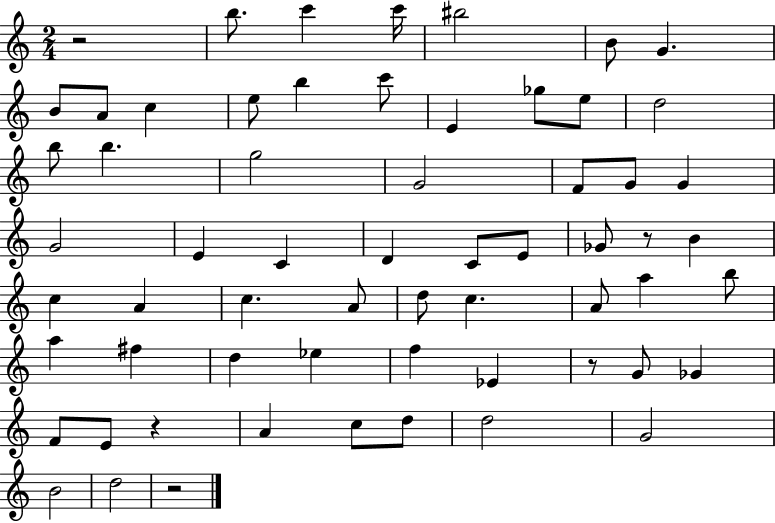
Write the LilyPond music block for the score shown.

{
  \clef treble
  \numericTimeSignature
  \time 2/4
  \key c \major
  r2 | b''8. c'''4 c'''16 | bis''2 | b'8 g'4. | \break b'8 a'8 c''4 | e''8 b''4 c'''8 | e'4 ges''8 e''8 | d''2 | \break b''8 b''4. | g''2 | g'2 | f'8 g'8 g'4 | \break g'2 | e'4 c'4 | d'4 c'8 e'8 | ges'8 r8 b'4 | \break c''4 a'4 | c''4. a'8 | d''8 c''4. | a'8 a''4 b''8 | \break a''4 fis''4 | d''4 ees''4 | f''4 ees'4 | r8 g'8 ges'4 | \break f'8 e'8 r4 | a'4 c''8 d''8 | d''2 | g'2 | \break b'2 | d''2 | r2 | \bar "|."
}